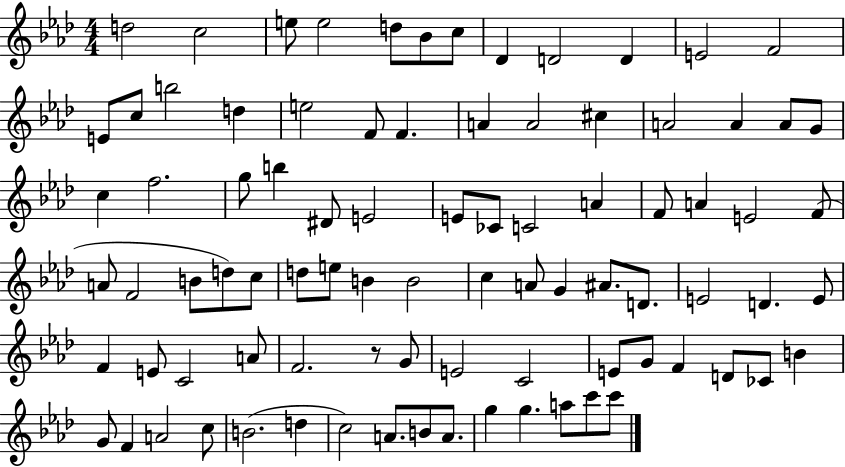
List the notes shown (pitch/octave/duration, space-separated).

D5/h C5/h E5/e E5/h D5/e Bb4/e C5/e Db4/q D4/h D4/q E4/h F4/h E4/e C5/e B5/h D5/q E5/h F4/e F4/q. A4/q A4/h C#5/q A4/h A4/q A4/e G4/e C5/q F5/h. G5/e B5/q D#4/e E4/h E4/e Cb4/e C4/h A4/q F4/e A4/q E4/h F4/e A4/e F4/h B4/e D5/e C5/e D5/e E5/e B4/q B4/h C5/q A4/e G4/q A#4/e. D4/e. E4/h D4/q. E4/e F4/q E4/e C4/h A4/e F4/h. R/e G4/e E4/h C4/h E4/e G4/e F4/q D4/e Cb4/e B4/q G4/e F4/q A4/h C5/e B4/h. D5/q C5/h A4/e. B4/e A4/e. G5/q G5/q. A5/e C6/e C6/e